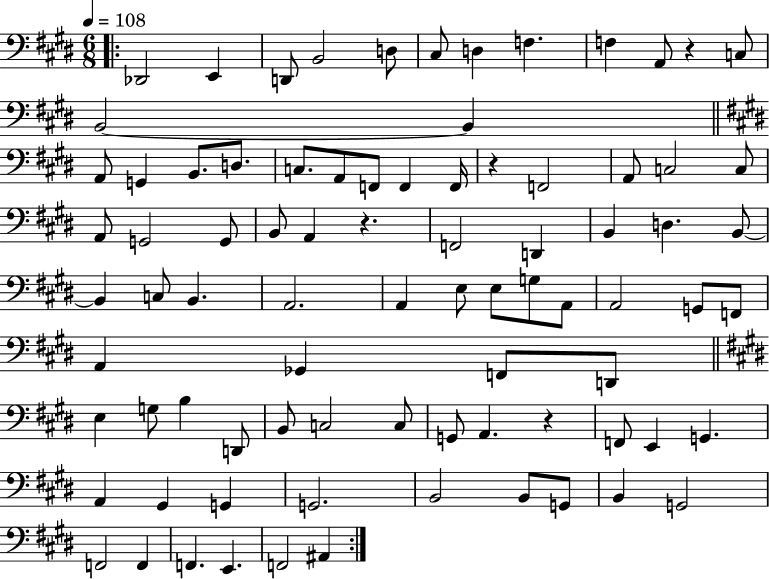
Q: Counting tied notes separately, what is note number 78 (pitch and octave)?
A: F2